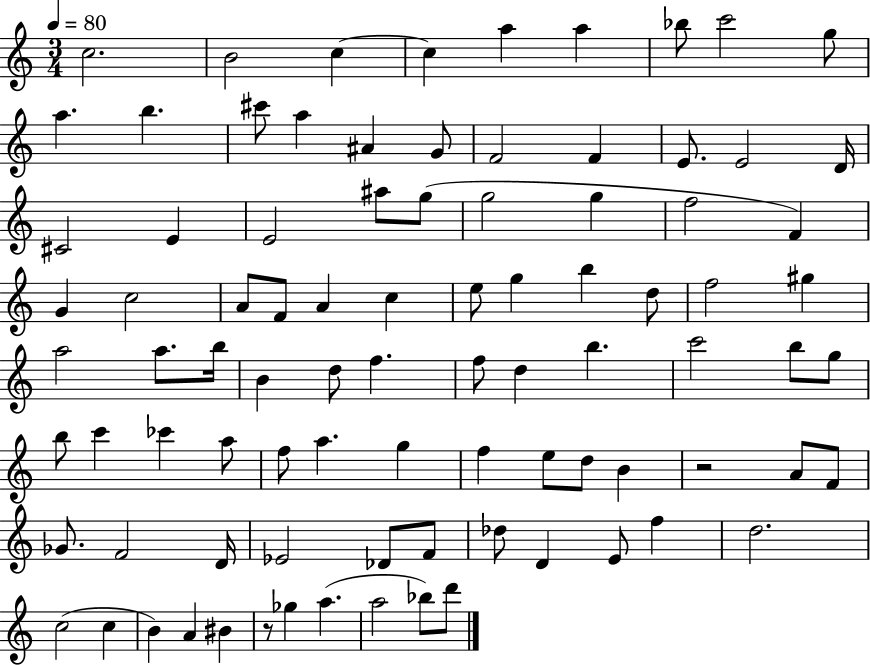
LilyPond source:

{
  \clef treble
  \numericTimeSignature
  \time 3/4
  \key c \major
  \tempo 4 = 80
  c''2. | b'2 c''4~ | c''4 a''4 a''4 | bes''8 c'''2 g''8 | \break a''4. b''4. | cis'''8 a''4 ais'4 g'8 | f'2 f'4 | e'8. e'2 d'16 | \break cis'2 e'4 | e'2 ais''8 g''8( | g''2 g''4 | f''2 f'4) | \break g'4 c''2 | a'8 f'8 a'4 c''4 | e''8 g''4 b''4 d''8 | f''2 gis''4 | \break a''2 a''8. b''16 | b'4 d''8 f''4. | f''8 d''4 b''4. | c'''2 b''8 g''8 | \break b''8 c'''4 ces'''4 a''8 | f''8 a''4. g''4 | f''4 e''8 d''8 b'4 | r2 a'8 f'8 | \break ges'8. f'2 d'16 | ees'2 des'8 f'8 | des''8 d'4 e'8 f''4 | d''2. | \break c''2( c''4 | b'4) a'4 bis'4 | r8 ges''4 a''4.( | a''2 bes''8) d'''8 | \break \bar "|."
}